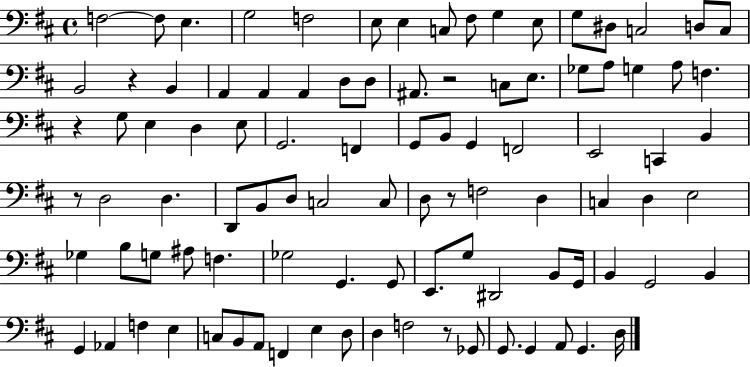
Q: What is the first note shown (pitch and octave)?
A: F3